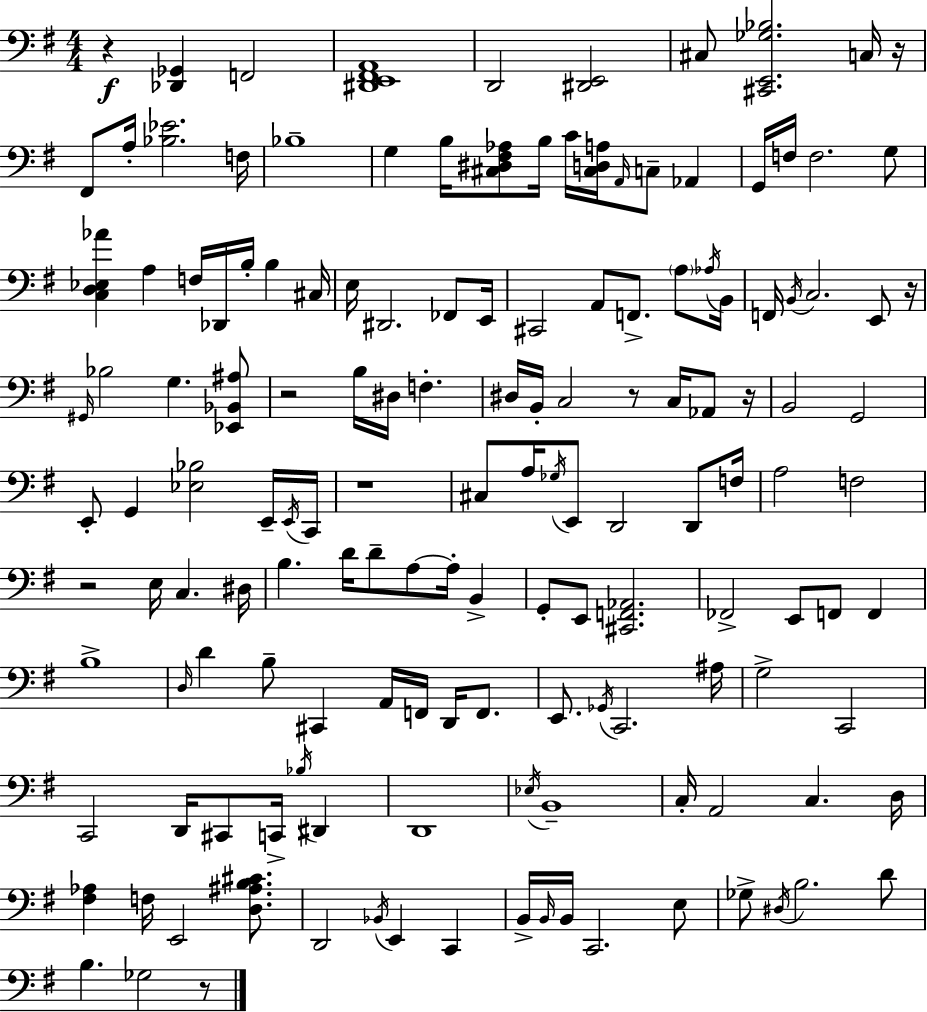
{
  \clef bass
  \numericTimeSignature
  \time 4/4
  \key g \major
  r4\f <des, ges,>4 f,2 | <dis, e, fis, a,>1 | d,2 <dis, e,>2 | cis8 <cis, e, ges bes>2. c16 r16 | \break fis,8 a16-. <bes ees'>2. f16 | bes1-- | g4 b16 <cis dis fis aes>8 b16 c'16 <cis d a>16 \grace { a,16 } c8-- aes,4 | g,16 f16 f2. g8 | \break <c d ees aes'>4 a4 f16 des,16 b16-. b4 cis16 | e16 dis,2. fes,8 e,16 | cis,2 a,8 f,8.-> \parenthesize a8 \acciaccatura { aes16 } b,16 | f,16 \acciaccatura { b,16 } c2. e,8 r16 | \break \grace { gis,16 } bes2 g4. <ees, bes, ais>8 | r2 b16 dis16 f4.-. | dis16 b,16-. c2 r8 c16 aes,8 r16 | b,2 g,2 | \break e,8-. g,4 <ees bes>2 e,16-- \acciaccatura { e,16 } c,16 | r1 | cis8 a16 \acciaccatura { ges16 } e,8 d,2 d,8 f16 | a2 f2 | \break r2 e16 c4. dis16 | b4. d'16 d'8-- a8~ a16-. b,4-> | g,8-. e,8 <cis, f, aes,>2. | fes,2-> e,8 f,8 f,4 | \break b1-> | \grace { d16 } d'4 b8-- cis,4 a,16 f,16 d,16 f,8. | e,8. \acciaccatura { ges,16 } c,2. ais16 | g2-> c,2 | \break c,2 d,16 cis,8 c,16-> \acciaccatura { bes16 } dis,4 | d,1 | \acciaccatura { ees16 } b,1-- | c16-. a,2 c4. d16 | \break <fis aes>4 f16 e,2 <d ais b cis'>8. | d,2 \acciaccatura { bes,16 } e,4 c,4 | b,16-> \grace { b,16 } b,16 c,2. e8 | ges8-> \acciaccatura { dis16 } b2. d'8 | \break b4. ges2 r8 | \bar "|."
}